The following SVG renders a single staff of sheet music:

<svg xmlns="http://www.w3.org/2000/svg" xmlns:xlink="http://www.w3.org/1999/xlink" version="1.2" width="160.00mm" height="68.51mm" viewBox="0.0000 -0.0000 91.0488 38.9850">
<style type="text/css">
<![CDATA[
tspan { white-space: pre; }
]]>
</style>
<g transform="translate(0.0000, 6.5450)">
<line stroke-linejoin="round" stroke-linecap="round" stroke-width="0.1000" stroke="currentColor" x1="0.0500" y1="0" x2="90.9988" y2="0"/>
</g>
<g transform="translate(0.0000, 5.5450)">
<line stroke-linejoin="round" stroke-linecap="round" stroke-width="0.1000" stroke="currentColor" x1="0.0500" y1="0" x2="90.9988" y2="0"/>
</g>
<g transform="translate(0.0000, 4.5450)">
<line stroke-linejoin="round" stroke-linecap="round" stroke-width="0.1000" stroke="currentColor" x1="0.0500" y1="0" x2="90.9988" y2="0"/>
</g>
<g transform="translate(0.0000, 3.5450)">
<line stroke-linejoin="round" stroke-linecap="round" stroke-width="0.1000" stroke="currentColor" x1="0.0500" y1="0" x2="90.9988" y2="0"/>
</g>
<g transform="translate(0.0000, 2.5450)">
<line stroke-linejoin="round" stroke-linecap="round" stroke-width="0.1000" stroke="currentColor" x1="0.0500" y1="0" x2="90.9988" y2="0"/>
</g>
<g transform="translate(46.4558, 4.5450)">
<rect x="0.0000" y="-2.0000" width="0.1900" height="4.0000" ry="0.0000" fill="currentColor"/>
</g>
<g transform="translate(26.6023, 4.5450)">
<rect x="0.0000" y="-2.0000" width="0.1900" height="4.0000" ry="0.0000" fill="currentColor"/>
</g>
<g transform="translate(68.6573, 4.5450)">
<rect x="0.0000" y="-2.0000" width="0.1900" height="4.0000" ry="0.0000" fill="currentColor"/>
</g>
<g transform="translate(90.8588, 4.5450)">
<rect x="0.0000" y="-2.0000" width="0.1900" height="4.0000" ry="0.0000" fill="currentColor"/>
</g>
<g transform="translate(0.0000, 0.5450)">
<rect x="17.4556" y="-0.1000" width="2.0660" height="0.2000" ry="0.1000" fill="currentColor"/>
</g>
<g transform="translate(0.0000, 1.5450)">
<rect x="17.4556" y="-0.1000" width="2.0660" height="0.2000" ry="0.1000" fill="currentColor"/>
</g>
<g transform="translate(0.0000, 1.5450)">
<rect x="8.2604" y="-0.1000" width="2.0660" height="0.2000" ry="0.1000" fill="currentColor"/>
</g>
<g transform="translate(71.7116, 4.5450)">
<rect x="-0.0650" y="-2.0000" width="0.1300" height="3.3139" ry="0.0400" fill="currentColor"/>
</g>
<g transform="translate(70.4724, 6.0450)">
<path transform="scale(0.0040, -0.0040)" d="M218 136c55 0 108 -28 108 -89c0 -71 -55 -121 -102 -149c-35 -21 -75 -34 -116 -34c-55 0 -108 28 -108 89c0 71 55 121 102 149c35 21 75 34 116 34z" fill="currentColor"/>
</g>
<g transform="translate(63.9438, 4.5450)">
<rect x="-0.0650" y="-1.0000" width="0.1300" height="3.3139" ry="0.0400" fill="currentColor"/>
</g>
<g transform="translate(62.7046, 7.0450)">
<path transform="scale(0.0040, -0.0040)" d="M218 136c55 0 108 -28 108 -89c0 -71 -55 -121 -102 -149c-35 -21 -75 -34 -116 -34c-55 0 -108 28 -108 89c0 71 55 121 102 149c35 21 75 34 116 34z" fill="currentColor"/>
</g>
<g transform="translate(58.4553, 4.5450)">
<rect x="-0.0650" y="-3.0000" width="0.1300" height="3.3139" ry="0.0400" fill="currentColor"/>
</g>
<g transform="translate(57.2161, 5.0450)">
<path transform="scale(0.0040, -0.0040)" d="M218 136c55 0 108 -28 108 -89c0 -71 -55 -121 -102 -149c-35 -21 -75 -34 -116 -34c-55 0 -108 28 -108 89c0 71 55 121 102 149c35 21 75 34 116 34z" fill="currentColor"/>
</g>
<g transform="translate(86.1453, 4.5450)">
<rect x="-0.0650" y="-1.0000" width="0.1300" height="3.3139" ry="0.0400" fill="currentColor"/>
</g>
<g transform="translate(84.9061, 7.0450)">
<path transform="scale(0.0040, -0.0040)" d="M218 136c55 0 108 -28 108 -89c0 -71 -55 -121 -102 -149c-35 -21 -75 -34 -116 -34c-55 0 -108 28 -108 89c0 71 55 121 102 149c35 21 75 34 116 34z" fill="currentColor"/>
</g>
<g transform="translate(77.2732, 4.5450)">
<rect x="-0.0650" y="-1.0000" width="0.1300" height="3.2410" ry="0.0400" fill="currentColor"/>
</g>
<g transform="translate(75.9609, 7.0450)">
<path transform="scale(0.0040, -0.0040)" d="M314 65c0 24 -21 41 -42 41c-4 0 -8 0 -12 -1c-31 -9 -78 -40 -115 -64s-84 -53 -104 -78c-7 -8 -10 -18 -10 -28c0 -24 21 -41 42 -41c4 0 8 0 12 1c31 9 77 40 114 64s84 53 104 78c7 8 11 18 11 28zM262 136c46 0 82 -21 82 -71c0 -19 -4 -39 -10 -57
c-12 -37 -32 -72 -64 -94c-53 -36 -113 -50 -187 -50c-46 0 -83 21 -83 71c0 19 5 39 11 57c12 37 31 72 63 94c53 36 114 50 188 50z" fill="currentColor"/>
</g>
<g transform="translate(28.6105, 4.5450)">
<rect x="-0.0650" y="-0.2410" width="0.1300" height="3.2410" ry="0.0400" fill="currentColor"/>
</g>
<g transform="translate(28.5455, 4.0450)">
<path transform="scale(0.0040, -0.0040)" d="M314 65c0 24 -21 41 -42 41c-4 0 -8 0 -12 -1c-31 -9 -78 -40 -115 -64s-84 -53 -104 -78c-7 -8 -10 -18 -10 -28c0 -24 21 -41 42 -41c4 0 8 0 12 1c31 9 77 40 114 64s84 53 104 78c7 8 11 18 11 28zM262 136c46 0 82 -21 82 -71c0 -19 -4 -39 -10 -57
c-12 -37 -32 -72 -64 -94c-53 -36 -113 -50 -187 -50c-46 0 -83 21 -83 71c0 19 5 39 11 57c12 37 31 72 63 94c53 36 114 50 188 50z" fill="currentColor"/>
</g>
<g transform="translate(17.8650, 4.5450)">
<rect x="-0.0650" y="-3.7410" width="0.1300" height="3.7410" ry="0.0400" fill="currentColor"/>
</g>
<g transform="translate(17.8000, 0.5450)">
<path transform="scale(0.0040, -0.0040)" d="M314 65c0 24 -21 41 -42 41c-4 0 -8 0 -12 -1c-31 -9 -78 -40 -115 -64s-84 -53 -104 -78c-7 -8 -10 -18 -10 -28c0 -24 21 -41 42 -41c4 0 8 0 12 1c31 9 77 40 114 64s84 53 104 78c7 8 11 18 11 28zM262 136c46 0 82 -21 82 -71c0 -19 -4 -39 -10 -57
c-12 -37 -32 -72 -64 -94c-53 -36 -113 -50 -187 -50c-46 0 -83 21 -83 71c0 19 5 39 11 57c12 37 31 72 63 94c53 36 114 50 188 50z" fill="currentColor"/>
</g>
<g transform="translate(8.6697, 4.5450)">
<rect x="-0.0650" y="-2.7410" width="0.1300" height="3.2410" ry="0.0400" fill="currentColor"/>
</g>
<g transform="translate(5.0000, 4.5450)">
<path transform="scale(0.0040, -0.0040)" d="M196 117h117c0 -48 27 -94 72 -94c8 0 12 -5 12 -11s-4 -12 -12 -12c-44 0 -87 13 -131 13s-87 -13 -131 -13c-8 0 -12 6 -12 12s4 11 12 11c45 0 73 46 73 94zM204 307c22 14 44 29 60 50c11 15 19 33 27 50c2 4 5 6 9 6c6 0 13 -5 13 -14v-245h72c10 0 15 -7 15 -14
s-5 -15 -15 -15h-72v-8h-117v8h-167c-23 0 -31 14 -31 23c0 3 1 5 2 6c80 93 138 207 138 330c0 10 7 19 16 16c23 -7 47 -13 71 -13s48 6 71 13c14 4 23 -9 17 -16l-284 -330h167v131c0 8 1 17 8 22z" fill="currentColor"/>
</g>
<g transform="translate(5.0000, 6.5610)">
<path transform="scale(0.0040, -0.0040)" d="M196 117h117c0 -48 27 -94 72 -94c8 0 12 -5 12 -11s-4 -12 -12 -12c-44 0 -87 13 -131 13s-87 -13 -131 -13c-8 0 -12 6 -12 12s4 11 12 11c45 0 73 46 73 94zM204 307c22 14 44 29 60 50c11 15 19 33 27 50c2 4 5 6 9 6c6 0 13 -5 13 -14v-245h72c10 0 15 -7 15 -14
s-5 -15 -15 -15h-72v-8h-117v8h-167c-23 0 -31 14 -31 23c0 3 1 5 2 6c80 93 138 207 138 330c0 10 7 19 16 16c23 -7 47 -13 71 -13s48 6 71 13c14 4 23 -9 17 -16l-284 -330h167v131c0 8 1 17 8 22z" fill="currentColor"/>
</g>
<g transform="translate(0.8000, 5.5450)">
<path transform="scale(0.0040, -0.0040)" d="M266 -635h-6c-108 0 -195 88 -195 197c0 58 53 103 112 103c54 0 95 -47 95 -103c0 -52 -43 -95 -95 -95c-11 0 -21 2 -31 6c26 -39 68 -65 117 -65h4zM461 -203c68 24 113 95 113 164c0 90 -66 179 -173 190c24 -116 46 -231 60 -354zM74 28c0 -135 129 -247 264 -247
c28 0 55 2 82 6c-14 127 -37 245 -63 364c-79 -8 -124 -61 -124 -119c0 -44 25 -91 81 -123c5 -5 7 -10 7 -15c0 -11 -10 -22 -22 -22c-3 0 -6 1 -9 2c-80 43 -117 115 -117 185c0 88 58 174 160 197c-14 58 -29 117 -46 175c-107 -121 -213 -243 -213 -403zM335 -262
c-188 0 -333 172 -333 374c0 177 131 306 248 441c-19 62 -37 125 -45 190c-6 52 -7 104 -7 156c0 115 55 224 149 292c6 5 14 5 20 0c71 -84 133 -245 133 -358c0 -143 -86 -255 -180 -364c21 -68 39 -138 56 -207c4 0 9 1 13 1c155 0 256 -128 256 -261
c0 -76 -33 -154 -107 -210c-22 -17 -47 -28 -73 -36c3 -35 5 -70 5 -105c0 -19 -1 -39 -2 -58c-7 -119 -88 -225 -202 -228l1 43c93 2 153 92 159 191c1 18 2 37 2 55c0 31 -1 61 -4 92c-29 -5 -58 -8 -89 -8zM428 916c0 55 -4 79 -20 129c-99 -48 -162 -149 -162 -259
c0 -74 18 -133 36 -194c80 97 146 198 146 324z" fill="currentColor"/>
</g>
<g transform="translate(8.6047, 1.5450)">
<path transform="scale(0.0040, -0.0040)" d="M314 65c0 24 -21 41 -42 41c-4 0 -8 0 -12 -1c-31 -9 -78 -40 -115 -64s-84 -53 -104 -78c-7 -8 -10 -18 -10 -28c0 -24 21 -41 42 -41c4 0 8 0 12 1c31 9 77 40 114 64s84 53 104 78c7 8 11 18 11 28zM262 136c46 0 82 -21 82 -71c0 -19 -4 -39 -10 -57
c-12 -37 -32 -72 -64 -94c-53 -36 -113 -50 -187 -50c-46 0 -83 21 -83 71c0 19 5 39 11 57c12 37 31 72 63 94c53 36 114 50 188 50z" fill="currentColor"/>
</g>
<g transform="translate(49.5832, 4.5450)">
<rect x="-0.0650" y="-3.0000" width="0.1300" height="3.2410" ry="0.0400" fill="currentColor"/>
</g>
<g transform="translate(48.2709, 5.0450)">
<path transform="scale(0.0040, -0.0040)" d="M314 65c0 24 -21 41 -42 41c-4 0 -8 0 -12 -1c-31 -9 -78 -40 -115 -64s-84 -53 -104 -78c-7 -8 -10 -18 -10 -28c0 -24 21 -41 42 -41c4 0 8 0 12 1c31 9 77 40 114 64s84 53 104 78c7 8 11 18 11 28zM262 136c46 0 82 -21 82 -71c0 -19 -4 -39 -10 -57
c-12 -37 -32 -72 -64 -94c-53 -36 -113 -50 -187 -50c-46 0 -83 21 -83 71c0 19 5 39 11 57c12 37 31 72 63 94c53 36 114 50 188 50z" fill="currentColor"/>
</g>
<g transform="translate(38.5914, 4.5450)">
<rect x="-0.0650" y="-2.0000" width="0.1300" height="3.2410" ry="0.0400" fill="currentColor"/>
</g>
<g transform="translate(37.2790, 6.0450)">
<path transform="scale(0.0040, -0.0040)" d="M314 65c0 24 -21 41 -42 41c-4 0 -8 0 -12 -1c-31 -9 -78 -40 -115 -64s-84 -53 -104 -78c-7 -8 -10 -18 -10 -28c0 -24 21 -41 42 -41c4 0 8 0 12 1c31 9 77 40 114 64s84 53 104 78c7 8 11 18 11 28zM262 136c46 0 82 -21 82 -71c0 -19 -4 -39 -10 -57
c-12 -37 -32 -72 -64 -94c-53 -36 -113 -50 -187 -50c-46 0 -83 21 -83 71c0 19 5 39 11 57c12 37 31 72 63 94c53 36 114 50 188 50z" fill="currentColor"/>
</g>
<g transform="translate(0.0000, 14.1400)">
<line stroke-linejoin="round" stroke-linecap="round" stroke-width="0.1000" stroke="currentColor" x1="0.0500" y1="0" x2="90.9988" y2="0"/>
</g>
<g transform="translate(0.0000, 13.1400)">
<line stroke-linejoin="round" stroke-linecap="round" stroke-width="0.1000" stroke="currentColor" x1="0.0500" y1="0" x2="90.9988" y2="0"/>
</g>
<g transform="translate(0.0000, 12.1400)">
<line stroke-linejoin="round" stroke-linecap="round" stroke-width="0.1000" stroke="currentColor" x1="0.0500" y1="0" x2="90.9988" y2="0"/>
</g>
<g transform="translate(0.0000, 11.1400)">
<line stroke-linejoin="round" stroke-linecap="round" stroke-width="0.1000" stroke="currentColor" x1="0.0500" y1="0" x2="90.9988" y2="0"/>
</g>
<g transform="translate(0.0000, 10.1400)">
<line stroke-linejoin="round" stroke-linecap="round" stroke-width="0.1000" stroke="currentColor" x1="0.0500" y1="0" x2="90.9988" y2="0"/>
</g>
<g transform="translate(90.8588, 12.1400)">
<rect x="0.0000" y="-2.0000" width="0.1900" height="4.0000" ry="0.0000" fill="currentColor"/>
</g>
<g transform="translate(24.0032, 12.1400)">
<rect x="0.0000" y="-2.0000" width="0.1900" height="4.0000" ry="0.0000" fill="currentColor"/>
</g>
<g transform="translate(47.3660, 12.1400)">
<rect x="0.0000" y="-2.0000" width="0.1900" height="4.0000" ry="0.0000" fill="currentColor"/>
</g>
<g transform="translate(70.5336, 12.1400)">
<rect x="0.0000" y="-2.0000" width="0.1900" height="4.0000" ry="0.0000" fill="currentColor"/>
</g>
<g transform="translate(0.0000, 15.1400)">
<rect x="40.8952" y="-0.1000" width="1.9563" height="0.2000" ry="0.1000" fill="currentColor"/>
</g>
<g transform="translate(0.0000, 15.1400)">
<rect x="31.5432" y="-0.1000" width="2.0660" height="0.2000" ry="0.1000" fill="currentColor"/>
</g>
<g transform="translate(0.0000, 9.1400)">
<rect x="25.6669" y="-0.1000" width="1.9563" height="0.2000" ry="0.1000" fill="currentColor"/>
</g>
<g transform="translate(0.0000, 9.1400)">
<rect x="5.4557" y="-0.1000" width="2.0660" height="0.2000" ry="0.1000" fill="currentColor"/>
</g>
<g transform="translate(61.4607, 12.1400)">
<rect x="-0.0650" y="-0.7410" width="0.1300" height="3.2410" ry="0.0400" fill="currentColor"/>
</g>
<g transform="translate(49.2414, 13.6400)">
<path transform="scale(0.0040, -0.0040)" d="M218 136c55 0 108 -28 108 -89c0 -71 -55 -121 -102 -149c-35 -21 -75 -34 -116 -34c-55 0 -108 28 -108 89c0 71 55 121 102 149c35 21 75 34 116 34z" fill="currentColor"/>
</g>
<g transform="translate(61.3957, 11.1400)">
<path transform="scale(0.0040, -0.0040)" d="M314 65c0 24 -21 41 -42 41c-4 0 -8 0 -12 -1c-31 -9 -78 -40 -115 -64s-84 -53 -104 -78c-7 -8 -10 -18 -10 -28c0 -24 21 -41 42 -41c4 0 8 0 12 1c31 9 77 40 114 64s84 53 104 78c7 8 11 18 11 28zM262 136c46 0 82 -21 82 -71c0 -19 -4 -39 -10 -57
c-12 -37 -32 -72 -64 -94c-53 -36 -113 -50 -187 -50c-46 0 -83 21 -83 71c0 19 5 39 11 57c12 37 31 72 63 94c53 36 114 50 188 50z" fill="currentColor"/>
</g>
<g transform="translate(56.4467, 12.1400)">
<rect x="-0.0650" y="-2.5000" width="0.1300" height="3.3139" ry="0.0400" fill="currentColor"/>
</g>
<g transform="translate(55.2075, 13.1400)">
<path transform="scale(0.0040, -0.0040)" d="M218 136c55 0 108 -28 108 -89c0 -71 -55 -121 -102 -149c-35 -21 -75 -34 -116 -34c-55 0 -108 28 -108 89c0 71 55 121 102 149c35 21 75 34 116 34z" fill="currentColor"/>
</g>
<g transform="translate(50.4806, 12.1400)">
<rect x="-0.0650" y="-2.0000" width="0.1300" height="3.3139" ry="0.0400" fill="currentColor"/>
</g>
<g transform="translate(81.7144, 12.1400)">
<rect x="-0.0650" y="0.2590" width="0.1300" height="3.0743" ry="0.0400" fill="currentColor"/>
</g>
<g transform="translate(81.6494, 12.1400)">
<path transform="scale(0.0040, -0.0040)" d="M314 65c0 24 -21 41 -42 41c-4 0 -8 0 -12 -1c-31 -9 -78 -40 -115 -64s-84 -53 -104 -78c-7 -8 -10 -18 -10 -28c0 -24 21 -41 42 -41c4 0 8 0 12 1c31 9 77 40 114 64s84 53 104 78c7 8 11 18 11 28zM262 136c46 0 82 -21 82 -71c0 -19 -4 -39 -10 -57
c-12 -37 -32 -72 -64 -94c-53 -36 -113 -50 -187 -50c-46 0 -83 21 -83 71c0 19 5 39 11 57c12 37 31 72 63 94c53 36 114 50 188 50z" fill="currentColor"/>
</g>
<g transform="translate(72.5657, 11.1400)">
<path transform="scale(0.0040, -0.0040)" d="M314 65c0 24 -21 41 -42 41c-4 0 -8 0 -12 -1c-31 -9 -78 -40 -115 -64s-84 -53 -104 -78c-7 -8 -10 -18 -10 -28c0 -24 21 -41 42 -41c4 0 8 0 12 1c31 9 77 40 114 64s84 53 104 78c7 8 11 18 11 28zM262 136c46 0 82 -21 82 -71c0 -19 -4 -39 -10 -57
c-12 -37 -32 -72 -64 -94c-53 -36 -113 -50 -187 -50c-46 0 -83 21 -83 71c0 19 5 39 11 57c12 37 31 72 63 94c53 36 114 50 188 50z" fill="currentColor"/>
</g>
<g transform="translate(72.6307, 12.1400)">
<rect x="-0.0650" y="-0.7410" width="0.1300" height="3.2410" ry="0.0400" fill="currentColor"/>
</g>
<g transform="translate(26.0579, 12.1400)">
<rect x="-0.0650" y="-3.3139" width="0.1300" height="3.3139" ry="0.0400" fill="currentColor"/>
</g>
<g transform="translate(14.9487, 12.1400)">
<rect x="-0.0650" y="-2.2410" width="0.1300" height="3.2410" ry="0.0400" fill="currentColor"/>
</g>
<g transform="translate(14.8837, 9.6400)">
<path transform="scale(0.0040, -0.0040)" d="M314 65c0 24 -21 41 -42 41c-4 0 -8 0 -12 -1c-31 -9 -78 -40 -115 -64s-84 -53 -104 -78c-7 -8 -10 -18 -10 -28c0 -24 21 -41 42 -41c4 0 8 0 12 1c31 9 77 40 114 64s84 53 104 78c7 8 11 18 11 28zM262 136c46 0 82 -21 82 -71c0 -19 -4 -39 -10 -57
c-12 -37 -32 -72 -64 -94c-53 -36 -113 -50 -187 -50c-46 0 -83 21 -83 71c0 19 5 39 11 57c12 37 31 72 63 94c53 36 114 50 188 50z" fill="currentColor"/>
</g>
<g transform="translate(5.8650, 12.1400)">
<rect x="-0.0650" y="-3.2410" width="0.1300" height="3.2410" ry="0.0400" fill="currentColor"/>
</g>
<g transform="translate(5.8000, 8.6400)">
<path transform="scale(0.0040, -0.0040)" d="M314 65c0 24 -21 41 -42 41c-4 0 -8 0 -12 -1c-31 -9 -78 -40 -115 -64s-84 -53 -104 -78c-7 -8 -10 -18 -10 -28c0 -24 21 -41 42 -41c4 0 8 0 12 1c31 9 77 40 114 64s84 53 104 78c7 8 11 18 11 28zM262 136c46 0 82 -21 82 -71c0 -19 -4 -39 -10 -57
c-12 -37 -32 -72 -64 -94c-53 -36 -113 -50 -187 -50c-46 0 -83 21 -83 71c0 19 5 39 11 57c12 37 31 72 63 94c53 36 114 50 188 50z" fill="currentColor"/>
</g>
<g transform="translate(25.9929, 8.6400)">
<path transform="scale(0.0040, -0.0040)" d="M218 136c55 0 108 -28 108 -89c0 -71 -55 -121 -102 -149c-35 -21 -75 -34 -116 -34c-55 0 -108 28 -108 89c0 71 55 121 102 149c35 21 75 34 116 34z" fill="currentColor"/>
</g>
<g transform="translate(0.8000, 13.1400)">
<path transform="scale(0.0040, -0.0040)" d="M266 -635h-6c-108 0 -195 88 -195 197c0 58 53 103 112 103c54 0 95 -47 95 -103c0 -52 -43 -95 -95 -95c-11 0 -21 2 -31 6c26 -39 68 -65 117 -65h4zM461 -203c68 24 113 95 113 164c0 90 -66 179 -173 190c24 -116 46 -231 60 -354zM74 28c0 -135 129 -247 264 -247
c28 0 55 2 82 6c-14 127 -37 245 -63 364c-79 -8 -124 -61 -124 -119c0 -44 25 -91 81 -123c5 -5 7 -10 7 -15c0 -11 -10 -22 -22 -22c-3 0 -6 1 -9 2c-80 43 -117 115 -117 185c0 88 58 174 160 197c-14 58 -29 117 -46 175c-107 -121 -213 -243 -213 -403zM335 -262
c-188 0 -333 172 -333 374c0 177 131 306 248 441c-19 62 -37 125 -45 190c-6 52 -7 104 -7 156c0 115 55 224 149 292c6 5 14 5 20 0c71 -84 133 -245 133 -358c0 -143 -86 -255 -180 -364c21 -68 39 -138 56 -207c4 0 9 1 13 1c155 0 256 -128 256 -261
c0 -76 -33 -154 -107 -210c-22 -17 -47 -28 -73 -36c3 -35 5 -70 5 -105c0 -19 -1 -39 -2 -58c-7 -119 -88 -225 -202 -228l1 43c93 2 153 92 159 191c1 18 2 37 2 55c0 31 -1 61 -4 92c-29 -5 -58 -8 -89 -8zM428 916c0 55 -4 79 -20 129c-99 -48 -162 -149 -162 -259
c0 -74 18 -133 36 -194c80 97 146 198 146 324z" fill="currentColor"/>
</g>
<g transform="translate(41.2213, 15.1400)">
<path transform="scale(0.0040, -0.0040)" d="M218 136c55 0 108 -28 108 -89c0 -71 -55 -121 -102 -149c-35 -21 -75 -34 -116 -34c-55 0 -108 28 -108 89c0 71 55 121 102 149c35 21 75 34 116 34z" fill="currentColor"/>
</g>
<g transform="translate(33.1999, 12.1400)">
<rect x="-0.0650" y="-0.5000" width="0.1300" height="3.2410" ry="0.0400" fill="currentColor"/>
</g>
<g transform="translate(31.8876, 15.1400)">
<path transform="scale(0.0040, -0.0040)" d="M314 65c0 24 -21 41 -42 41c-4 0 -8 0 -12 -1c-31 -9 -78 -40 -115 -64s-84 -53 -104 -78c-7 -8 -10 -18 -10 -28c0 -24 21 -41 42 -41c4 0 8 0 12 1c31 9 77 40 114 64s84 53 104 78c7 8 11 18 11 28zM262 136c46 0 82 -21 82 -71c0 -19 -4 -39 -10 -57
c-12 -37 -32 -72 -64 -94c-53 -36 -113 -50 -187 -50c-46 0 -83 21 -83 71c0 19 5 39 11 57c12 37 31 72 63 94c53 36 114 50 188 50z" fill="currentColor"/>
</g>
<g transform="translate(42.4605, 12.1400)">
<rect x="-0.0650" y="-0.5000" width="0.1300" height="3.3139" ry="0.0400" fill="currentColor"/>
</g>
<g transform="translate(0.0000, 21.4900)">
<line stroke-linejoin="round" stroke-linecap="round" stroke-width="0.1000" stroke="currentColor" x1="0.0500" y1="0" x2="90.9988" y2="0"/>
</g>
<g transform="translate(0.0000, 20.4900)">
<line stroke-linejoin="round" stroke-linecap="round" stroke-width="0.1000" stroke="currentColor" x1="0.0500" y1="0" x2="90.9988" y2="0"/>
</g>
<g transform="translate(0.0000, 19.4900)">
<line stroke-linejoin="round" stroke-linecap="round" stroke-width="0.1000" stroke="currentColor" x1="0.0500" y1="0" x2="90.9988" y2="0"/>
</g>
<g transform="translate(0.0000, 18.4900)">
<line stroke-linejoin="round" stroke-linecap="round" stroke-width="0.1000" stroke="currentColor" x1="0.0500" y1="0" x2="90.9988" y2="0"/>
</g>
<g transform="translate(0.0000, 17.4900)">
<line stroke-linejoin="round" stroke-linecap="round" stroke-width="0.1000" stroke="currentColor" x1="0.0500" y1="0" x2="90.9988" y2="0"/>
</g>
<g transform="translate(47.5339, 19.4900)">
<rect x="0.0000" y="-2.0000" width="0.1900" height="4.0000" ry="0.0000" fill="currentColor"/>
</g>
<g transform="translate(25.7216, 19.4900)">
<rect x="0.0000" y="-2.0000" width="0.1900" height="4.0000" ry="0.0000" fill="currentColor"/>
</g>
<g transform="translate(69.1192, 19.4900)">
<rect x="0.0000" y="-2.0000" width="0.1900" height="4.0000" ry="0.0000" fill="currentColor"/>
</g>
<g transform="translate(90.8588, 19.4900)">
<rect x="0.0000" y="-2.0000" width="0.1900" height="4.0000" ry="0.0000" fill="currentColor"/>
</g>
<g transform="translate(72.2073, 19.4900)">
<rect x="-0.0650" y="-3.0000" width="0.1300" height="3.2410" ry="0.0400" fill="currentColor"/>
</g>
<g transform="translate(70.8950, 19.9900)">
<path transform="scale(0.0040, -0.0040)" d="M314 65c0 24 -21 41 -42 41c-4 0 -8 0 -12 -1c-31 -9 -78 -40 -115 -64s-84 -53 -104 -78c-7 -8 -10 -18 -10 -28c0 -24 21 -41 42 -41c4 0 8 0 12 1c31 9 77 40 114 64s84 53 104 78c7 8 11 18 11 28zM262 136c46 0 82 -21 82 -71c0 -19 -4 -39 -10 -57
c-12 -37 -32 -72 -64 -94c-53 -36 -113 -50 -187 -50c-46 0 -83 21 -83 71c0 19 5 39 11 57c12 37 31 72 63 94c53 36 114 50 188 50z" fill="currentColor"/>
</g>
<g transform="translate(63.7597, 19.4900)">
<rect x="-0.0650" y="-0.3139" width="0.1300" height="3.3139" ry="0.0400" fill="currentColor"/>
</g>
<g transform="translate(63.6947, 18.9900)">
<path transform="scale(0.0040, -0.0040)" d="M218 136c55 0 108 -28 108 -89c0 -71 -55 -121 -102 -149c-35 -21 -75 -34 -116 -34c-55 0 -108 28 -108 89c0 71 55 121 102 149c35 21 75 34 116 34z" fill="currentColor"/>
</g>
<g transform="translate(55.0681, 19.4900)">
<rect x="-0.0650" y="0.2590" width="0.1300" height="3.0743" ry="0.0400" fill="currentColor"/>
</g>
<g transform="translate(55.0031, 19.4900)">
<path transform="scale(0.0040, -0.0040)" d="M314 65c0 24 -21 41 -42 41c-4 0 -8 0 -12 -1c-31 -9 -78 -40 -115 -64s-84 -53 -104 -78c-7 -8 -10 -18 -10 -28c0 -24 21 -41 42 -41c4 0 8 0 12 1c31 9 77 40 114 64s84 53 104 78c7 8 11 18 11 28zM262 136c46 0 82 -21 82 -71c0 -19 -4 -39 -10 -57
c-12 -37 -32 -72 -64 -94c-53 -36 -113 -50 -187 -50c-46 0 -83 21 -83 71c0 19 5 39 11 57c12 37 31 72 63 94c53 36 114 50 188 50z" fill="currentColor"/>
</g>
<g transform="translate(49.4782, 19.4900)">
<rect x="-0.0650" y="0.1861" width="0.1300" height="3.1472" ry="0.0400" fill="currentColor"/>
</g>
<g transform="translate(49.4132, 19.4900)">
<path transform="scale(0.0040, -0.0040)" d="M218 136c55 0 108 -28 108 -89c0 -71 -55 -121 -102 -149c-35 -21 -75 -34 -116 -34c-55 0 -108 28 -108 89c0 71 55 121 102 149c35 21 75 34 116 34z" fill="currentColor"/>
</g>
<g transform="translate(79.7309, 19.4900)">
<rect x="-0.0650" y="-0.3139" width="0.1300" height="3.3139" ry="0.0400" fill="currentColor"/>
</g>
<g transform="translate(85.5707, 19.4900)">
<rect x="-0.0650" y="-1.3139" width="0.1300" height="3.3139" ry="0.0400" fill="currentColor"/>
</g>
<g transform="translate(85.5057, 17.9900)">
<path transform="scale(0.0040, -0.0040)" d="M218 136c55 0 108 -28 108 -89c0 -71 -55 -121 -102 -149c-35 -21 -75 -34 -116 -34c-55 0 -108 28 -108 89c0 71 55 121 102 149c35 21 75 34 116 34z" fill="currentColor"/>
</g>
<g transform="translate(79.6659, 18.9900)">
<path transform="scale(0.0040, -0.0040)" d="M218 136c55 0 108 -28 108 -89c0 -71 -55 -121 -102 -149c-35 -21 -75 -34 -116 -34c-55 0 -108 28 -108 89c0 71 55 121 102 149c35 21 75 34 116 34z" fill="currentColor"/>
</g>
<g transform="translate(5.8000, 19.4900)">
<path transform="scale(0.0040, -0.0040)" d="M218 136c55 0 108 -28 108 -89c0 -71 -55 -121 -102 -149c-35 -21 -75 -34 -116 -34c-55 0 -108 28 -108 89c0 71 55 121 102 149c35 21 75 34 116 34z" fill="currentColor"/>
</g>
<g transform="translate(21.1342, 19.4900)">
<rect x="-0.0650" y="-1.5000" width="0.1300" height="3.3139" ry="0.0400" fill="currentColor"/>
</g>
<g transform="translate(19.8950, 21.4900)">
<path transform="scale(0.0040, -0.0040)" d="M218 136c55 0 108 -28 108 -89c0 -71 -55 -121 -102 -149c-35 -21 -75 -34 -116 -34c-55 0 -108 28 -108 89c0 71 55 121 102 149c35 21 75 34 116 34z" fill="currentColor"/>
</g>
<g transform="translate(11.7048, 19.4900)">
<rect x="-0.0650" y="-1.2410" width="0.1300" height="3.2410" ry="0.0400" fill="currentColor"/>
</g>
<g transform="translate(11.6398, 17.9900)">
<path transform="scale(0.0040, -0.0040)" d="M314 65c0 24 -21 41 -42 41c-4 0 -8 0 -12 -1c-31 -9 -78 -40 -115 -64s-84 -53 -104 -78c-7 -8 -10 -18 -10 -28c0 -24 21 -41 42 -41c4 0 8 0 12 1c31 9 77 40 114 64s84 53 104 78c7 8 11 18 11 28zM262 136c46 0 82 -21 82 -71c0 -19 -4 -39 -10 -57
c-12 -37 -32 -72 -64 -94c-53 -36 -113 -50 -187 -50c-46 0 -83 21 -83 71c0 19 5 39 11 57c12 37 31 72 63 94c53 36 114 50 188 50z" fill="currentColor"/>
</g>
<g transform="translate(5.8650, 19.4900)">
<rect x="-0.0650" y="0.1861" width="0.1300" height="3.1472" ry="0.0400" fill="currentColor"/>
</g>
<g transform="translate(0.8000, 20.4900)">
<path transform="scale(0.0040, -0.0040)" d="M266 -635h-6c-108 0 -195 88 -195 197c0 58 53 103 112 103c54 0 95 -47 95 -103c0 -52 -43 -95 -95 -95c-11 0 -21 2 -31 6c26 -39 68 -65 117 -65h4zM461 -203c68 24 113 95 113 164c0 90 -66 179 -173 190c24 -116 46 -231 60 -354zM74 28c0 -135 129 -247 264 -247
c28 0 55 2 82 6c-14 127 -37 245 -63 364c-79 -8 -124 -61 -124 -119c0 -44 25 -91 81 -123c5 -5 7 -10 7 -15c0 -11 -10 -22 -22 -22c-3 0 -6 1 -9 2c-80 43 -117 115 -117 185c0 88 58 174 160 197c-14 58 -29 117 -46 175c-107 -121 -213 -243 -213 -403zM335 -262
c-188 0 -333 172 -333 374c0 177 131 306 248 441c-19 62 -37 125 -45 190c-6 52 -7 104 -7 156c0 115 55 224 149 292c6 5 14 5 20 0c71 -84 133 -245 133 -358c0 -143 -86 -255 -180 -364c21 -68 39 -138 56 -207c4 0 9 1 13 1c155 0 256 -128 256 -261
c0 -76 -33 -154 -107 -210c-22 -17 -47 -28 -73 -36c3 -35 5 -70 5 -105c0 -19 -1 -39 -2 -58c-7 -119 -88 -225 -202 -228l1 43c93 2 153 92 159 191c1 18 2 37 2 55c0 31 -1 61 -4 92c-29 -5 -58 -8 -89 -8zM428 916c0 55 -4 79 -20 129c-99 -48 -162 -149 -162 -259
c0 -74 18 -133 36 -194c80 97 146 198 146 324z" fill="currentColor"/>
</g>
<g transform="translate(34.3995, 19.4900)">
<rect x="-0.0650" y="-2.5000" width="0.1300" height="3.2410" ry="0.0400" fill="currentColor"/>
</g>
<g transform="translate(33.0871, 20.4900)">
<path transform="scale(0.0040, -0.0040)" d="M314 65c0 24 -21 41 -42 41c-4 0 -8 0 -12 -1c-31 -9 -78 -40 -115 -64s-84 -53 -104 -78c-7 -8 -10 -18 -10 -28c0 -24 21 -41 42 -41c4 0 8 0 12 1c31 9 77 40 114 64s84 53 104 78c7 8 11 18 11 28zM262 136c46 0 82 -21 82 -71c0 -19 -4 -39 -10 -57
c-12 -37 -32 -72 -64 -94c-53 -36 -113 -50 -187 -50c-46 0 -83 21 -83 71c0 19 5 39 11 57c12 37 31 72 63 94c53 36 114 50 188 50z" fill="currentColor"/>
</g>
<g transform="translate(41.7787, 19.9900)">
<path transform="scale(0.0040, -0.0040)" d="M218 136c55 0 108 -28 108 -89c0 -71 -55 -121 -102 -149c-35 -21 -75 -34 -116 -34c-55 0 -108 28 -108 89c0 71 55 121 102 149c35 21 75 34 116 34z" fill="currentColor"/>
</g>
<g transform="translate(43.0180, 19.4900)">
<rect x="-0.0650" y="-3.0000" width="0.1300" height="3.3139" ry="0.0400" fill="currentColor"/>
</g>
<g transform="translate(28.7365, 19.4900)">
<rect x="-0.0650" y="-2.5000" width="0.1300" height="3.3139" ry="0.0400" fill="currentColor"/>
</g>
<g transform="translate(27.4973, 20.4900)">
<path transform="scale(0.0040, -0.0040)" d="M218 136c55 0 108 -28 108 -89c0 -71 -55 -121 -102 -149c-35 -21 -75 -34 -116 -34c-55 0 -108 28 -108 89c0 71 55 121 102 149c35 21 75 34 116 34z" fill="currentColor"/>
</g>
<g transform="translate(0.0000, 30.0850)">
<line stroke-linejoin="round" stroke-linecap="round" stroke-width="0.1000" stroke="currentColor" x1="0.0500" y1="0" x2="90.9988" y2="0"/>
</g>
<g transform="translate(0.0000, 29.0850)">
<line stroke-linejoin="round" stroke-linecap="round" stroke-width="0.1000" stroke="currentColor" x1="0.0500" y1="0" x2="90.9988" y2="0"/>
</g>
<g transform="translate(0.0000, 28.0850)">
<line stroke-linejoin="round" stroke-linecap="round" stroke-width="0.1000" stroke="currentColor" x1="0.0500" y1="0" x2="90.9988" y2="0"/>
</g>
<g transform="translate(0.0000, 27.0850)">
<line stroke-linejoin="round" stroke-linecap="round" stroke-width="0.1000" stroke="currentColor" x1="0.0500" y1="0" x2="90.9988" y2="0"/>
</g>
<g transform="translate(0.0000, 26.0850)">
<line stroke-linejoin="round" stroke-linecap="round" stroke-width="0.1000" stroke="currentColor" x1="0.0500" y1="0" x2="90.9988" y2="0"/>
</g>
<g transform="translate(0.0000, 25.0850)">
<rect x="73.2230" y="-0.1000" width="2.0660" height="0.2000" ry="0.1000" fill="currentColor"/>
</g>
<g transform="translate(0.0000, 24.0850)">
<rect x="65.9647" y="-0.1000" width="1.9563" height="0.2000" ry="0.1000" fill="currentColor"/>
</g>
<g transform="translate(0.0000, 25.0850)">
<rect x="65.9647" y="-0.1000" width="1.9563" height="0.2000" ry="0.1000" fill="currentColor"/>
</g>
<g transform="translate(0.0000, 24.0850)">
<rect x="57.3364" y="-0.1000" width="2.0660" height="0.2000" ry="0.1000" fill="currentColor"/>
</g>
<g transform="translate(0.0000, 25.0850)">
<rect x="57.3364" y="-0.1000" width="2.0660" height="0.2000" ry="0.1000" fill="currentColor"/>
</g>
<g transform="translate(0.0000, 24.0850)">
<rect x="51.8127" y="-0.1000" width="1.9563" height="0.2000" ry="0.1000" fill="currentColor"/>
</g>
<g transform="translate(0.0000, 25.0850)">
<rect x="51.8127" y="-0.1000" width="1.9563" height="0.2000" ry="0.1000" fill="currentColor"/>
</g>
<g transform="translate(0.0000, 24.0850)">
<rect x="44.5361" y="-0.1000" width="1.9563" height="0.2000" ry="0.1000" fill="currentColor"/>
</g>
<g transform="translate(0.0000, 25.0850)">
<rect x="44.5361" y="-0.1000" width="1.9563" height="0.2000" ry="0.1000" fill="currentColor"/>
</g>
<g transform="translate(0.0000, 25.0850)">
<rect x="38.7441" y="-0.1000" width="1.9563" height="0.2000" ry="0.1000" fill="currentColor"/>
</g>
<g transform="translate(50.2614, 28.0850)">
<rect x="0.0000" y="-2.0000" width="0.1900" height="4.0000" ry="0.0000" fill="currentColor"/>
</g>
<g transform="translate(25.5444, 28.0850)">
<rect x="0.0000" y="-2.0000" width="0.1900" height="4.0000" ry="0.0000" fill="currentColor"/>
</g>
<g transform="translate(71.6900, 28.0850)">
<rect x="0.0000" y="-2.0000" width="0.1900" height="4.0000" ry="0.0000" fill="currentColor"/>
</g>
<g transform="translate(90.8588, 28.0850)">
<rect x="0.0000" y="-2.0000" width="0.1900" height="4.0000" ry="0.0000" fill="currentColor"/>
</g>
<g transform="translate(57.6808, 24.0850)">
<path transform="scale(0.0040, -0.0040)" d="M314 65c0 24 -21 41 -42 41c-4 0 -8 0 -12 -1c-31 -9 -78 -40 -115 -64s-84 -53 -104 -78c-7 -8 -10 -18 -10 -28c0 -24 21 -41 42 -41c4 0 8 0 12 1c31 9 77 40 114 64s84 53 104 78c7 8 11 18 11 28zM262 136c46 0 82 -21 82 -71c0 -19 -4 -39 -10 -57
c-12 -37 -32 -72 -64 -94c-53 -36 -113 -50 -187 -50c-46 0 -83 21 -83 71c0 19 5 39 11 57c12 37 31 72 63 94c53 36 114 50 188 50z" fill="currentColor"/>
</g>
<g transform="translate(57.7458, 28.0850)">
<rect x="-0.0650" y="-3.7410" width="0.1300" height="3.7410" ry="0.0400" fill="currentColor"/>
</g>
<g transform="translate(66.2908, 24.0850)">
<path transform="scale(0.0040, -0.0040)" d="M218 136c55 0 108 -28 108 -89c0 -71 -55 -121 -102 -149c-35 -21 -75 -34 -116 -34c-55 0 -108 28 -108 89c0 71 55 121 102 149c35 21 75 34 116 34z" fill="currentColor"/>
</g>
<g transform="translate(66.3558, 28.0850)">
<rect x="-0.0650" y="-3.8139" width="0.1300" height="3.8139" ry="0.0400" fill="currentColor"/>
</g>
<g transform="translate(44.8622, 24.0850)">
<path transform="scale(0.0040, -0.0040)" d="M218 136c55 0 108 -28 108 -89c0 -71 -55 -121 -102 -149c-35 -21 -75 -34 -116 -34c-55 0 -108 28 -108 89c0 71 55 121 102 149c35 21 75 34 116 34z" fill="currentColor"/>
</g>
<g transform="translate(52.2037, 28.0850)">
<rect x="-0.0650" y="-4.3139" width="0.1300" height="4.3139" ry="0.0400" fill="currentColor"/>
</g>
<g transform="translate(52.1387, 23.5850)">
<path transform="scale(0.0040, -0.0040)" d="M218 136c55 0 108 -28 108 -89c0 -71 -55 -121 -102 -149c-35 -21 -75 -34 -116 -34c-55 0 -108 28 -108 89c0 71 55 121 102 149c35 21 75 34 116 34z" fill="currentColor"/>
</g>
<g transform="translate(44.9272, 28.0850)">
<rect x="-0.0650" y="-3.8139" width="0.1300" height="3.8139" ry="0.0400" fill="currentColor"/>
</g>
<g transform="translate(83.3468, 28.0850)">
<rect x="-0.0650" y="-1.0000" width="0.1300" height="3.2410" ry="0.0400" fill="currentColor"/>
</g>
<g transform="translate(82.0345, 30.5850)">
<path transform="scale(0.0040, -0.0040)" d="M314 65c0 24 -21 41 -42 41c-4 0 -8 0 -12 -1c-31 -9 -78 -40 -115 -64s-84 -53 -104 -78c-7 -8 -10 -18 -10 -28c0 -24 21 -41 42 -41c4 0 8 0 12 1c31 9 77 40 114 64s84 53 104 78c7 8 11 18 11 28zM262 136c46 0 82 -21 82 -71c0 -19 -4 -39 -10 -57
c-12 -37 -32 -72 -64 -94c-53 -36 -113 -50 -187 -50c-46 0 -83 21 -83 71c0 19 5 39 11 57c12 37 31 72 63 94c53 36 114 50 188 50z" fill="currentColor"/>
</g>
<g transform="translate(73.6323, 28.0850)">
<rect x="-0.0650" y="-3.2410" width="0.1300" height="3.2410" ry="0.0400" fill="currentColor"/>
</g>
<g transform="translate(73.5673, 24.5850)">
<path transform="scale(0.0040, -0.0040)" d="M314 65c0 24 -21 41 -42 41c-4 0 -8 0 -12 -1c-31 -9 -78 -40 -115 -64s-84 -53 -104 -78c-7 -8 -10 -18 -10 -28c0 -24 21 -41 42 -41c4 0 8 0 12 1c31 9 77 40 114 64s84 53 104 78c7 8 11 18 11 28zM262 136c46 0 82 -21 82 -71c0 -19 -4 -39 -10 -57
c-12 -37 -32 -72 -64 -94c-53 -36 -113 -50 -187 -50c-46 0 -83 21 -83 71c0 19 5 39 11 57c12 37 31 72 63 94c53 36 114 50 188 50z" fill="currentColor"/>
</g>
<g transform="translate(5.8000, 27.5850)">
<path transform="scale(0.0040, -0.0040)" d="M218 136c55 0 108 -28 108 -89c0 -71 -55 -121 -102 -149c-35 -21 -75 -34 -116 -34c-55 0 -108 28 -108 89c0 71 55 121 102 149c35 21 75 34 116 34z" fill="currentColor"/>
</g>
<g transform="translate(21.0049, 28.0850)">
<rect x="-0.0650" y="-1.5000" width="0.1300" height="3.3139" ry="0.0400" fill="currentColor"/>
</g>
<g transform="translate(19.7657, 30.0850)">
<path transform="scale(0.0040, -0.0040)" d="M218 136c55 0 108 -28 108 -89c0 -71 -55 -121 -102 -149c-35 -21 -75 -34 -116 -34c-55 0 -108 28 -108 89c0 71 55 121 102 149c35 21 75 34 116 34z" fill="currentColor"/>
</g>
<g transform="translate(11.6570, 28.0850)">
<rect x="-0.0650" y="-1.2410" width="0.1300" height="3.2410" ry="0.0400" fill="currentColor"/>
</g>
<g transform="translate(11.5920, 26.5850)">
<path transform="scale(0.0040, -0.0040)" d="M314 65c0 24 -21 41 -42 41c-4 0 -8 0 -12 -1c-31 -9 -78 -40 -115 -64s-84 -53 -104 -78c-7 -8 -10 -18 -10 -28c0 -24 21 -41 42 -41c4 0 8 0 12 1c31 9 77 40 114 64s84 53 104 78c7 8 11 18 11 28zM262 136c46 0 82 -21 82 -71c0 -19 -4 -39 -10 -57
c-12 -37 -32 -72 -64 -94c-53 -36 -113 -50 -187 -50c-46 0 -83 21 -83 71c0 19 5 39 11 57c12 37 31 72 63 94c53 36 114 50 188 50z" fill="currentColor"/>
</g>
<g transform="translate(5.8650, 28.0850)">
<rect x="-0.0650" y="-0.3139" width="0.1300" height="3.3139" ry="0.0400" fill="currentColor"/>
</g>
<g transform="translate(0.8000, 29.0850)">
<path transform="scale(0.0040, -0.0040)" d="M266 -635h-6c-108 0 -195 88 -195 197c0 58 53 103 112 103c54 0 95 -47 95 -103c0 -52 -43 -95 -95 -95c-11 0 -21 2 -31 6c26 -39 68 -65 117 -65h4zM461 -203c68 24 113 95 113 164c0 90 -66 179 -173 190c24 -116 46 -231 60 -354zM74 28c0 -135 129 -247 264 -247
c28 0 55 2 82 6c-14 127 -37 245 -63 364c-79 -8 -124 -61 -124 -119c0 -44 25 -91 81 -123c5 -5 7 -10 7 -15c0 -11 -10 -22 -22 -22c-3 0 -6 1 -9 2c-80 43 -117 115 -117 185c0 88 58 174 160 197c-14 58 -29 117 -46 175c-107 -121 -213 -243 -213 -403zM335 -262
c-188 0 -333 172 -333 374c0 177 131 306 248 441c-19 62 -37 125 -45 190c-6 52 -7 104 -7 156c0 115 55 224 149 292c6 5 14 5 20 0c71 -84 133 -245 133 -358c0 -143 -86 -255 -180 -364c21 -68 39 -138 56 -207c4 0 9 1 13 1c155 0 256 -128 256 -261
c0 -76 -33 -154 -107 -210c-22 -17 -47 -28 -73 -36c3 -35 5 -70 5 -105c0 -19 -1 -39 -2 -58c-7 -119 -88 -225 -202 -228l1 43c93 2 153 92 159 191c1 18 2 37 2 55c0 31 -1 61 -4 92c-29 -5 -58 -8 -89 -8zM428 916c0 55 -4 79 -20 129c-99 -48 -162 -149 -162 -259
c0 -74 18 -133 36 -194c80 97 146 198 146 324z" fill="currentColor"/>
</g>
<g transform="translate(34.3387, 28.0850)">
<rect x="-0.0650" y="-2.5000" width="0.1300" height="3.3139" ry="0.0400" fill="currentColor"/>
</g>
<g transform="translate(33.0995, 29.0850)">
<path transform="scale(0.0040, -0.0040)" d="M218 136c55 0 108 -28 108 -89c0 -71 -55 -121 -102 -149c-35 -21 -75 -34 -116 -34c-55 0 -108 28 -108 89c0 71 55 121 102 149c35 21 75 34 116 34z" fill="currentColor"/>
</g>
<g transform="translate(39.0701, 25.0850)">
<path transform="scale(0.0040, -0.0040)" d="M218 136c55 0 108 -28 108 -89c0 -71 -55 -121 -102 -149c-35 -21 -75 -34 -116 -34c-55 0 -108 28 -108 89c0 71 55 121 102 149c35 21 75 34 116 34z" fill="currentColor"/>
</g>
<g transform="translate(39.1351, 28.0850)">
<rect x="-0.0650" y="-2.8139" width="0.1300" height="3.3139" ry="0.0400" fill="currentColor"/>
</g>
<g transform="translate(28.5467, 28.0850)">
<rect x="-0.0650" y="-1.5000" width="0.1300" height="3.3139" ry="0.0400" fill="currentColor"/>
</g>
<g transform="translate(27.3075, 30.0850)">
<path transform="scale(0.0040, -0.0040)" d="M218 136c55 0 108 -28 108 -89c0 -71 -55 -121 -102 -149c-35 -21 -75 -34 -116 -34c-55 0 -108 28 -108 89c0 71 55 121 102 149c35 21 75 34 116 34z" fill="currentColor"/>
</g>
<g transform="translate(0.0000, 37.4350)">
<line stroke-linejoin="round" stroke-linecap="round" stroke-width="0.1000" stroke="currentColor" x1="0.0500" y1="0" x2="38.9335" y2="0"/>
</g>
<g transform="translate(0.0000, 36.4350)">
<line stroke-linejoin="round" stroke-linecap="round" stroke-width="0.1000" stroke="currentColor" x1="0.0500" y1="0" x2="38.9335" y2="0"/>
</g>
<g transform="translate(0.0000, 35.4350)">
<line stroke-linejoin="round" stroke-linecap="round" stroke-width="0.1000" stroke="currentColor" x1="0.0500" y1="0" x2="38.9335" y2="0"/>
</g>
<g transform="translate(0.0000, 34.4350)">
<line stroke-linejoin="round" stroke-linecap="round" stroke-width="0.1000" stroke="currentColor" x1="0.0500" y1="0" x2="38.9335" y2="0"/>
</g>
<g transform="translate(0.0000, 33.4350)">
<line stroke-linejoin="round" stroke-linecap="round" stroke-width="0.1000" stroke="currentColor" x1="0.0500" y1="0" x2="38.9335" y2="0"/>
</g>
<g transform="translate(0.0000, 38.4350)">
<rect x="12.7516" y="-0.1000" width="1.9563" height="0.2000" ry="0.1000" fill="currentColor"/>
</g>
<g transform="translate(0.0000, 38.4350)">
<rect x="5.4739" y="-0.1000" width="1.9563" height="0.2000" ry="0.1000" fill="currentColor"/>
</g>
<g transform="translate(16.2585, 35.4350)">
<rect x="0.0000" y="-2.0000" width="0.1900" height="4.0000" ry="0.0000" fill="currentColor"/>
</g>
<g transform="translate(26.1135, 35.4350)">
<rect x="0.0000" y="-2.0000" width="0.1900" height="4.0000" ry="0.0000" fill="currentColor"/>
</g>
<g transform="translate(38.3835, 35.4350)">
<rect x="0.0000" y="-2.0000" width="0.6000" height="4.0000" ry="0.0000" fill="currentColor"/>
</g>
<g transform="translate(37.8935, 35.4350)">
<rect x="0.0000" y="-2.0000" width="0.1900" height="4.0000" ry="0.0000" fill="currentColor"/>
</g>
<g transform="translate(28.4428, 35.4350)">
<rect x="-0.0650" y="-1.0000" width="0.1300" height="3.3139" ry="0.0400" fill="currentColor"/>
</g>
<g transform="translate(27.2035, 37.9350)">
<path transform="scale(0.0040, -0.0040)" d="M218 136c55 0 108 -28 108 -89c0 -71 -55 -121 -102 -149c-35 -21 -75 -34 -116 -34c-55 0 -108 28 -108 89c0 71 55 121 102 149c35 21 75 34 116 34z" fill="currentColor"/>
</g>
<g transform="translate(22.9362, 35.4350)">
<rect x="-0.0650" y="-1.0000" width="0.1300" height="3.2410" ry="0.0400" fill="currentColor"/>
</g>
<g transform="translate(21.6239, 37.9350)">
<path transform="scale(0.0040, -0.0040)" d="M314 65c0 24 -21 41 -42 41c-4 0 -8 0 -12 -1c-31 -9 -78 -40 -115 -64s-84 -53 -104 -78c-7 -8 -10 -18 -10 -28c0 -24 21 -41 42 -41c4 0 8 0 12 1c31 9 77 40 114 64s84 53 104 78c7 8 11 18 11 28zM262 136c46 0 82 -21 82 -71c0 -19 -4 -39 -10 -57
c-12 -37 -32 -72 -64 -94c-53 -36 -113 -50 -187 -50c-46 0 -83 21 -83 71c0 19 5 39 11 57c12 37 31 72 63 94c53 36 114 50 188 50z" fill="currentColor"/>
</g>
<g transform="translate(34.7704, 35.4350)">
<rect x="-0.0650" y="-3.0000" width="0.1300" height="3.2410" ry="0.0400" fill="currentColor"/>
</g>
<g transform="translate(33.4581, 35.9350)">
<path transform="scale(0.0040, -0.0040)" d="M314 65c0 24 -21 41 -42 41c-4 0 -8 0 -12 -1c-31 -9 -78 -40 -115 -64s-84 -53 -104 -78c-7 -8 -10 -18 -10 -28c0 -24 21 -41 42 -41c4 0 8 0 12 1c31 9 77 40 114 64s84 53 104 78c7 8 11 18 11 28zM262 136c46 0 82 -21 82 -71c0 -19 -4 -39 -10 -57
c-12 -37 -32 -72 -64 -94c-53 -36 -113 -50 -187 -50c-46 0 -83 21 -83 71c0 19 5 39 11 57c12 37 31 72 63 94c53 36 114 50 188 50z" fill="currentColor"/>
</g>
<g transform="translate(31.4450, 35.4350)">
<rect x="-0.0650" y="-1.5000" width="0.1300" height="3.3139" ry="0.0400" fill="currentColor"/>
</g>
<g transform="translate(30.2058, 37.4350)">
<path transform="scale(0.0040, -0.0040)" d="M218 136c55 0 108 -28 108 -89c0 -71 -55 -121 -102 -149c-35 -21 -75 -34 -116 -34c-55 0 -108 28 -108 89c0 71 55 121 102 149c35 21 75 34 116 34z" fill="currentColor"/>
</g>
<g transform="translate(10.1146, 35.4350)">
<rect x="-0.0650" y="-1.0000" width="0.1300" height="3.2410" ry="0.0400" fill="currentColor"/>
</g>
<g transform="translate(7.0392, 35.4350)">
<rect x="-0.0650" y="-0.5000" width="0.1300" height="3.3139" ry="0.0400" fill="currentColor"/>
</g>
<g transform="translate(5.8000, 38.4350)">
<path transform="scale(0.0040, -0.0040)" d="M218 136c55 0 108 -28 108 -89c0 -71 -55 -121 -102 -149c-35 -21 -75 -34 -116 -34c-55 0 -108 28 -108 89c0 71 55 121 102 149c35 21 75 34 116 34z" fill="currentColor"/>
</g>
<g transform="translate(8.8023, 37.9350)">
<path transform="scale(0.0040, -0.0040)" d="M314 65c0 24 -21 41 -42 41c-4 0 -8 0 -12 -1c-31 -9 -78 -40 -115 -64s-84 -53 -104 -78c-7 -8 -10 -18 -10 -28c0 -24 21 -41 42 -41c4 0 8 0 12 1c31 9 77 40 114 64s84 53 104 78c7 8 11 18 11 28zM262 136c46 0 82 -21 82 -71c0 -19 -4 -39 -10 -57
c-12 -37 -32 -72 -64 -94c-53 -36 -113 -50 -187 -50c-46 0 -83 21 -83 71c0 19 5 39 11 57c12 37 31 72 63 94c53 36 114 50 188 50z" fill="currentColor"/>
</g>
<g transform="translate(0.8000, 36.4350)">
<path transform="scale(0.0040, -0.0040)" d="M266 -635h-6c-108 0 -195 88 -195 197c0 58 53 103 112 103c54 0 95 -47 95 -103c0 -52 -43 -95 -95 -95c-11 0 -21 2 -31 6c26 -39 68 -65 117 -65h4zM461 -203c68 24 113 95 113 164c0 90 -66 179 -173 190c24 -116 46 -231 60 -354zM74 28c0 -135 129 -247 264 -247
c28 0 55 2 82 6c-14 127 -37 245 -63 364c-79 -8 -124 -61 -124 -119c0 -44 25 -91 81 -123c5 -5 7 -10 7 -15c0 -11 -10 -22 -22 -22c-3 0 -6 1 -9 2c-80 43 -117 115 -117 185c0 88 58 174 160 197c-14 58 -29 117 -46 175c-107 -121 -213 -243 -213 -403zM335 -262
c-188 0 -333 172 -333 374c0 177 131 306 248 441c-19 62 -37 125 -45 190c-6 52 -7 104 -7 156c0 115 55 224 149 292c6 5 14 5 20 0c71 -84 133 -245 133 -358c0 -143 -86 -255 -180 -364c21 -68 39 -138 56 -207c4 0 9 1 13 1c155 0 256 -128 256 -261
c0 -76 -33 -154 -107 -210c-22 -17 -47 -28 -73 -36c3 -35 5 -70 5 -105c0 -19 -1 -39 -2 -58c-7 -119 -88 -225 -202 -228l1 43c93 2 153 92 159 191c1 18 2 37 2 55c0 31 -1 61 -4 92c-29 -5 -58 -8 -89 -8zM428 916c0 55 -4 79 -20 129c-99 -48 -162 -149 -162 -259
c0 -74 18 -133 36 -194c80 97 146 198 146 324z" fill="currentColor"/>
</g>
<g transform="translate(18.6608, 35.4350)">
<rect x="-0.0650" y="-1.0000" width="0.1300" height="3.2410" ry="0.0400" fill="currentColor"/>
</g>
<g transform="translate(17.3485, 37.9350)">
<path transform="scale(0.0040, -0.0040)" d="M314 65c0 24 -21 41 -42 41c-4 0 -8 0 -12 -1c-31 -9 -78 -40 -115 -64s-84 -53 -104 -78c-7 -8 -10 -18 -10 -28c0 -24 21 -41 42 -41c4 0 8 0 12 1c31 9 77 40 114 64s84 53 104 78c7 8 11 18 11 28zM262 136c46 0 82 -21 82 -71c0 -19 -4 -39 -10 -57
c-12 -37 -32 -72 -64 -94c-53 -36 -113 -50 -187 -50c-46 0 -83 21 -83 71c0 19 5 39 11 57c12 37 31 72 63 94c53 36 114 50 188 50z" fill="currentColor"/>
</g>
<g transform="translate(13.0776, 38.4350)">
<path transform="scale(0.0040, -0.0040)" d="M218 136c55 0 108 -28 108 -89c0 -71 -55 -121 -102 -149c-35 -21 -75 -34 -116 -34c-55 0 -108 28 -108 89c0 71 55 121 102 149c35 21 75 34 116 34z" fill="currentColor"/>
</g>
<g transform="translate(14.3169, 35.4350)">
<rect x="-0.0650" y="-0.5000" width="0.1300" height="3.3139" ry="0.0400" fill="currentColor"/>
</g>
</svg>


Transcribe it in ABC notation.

X:1
T:
M:4/4
L:1/8
K:C
a4 c'4 | c4 F4 | A4 A2 D2 | F2 D4 D2 |
b4 g4 | b2 C4 C2 | F2 G2 d4 | d4 B4 |
B2 e4 E2 | G2 G4 A2 | B2 B4 c2 | A4 c2 e2 |
c2 e4 E2 | E2 G2 a2 c'2 | d'2 c'4 c'2 | b4 D4 |
C2 D4 C2 | D4 D4 | D2 E2 A4 |]